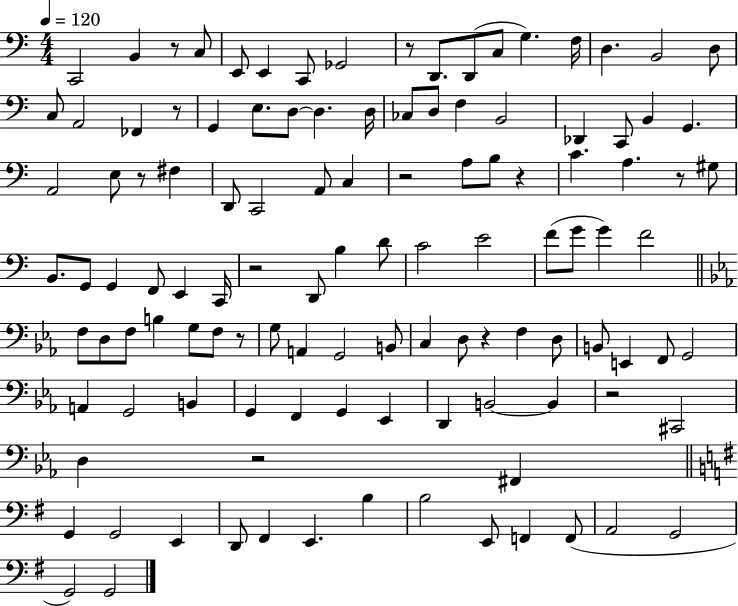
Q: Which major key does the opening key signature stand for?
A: C major